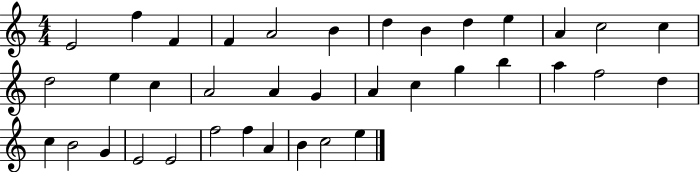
E4/h F5/q F4/q F4/q A4/h B4/q D5/q B4/q D5/q E5/q A4/q C5/h C5/q D5/h E5/q C5/q A4/h A4/q G4/q A4/q C5/q G5/q B5/q A5/q F5/h D5/q C5/q B4/h G4/q E4/h E4/h F5/h F5/q A4/q B4/q C5/h E5/q